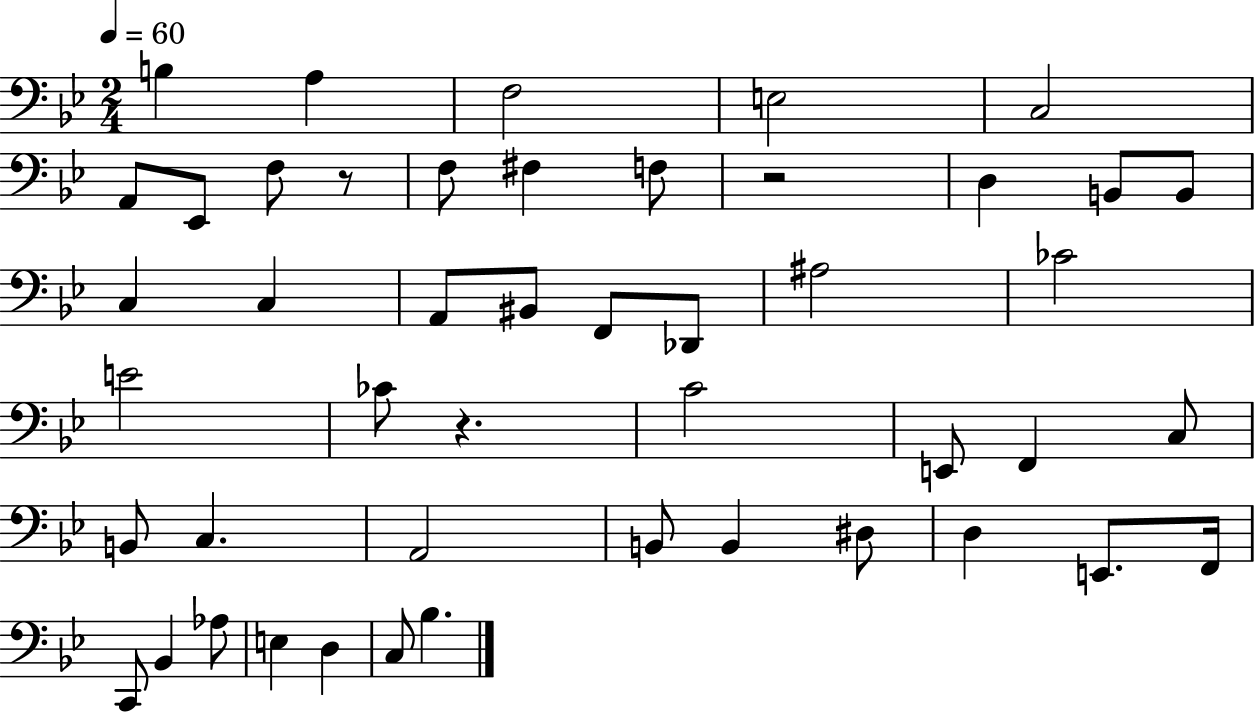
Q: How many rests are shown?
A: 3